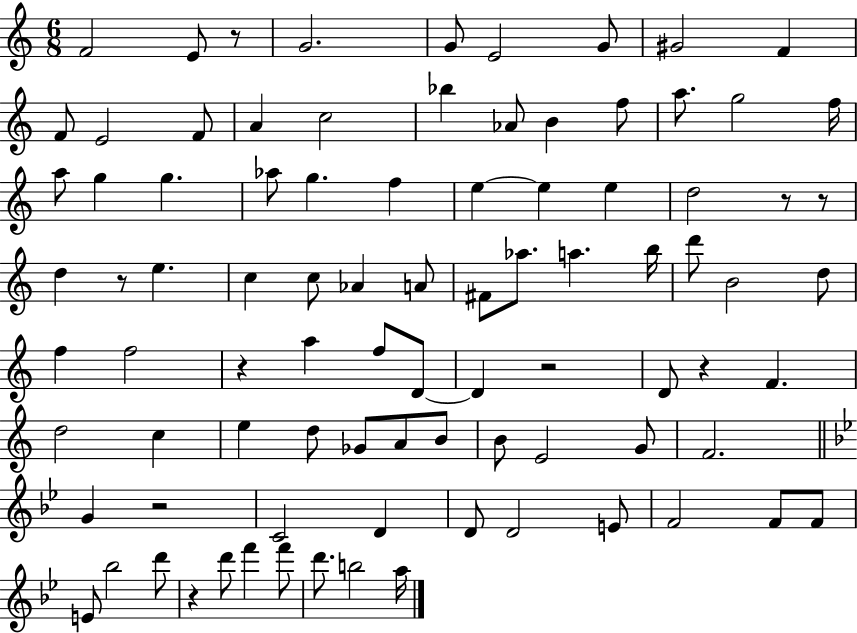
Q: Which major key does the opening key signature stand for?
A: C major